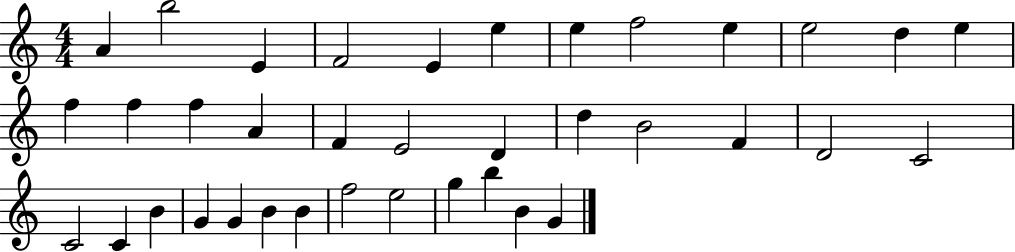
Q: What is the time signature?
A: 4/4